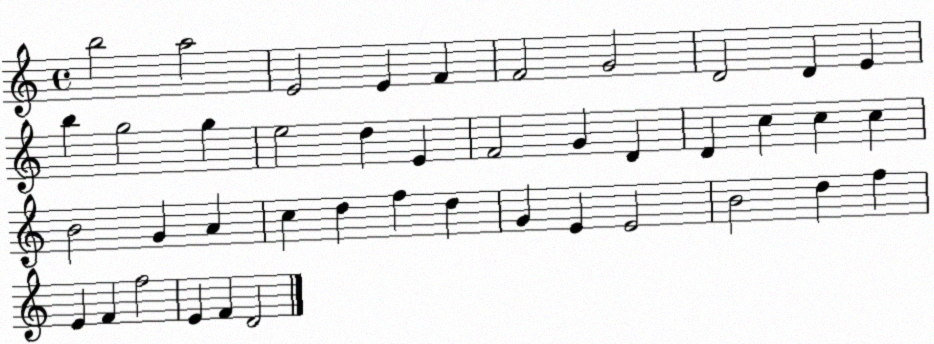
X:1
T:
M:C
L:1/8
K:C
b4 a4 | E4 E2 F2 | F4 G4 | D4 D2 E2 |
b2 g4 g2 | e4 d2 E2 | F4 G2 D2 | D2 c2 c2 c2 |
B4 G2 A2 | c2 d2 f2 d2 | G2 E2 E4 | B4 d2 f2 |
E2 F2 f4 | E2 F2 D4 |]